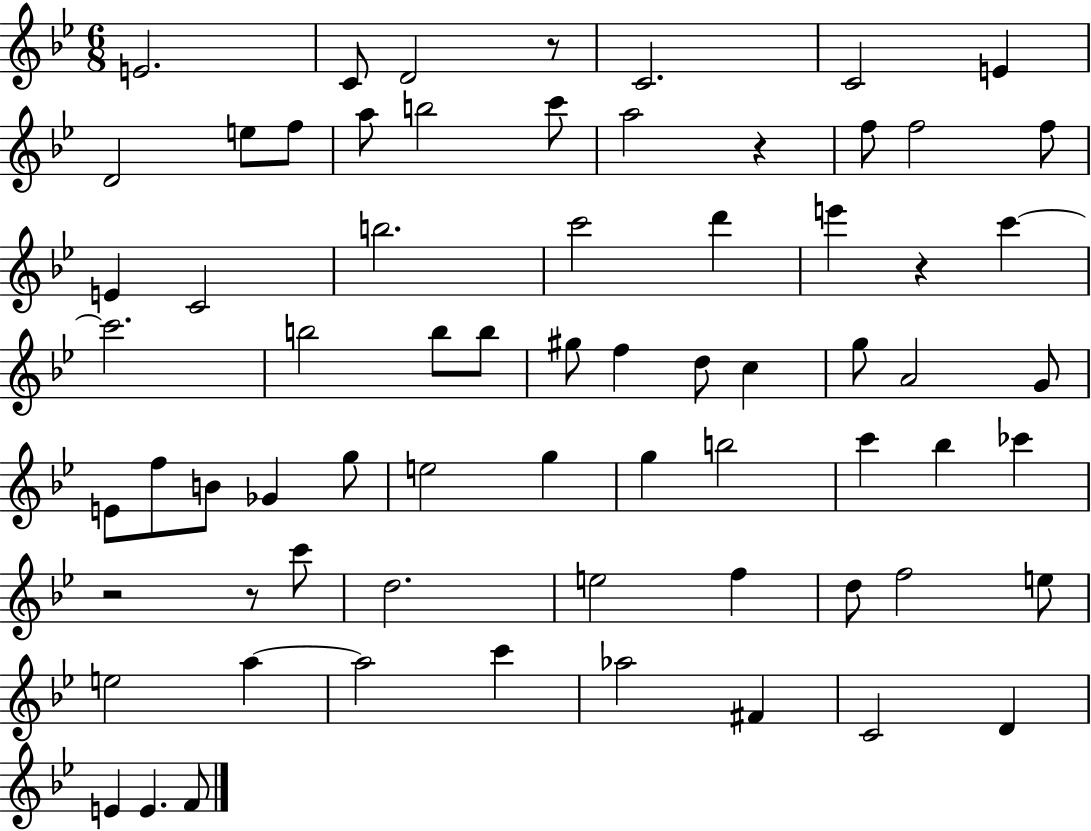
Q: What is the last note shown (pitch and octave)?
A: F4